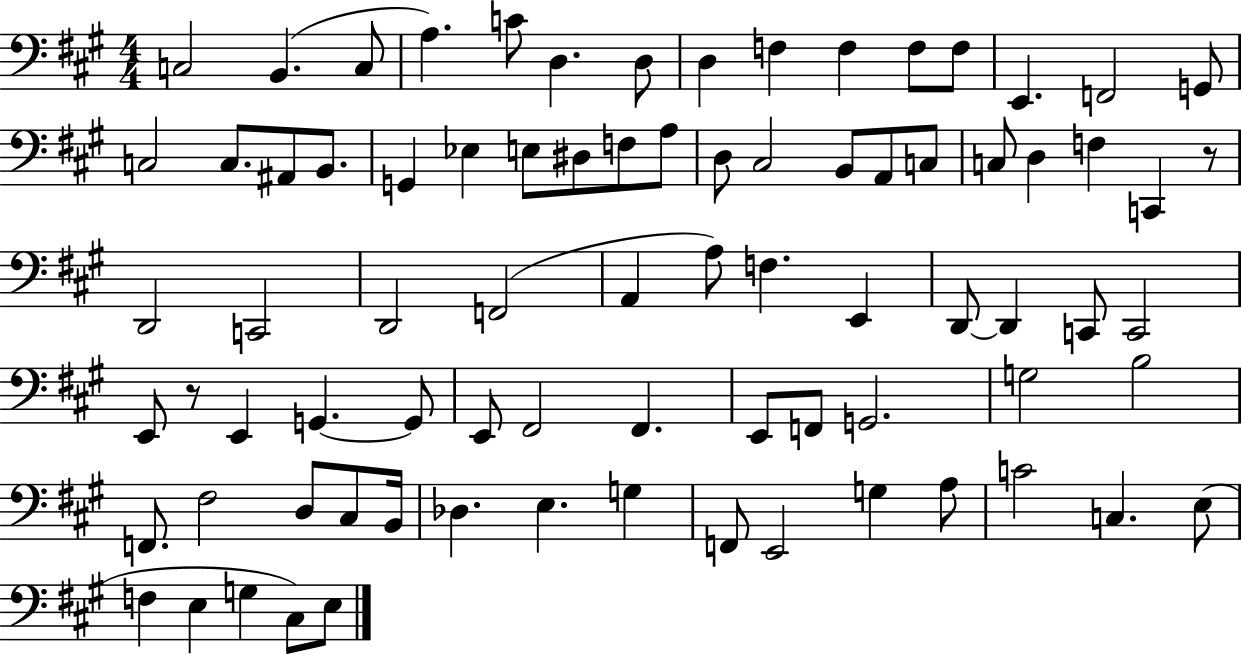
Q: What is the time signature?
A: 4/4